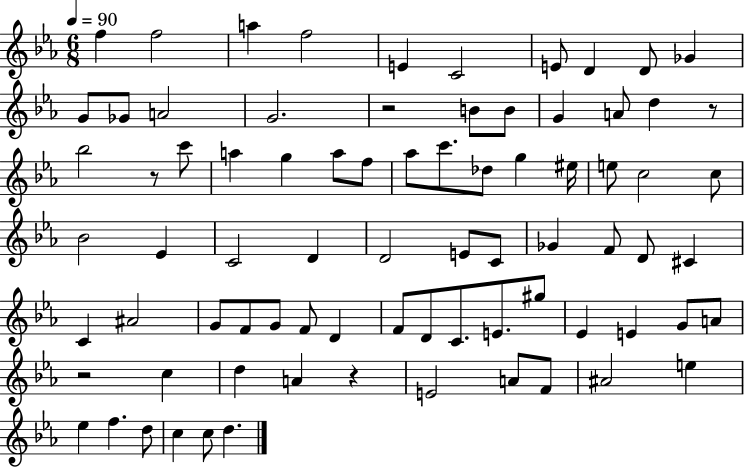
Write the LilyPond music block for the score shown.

{
  \clef treble
  \numericTimeSignature
  \time 6/8
  \key ees \major
  \tempo 4 = 90
  f''4 f''2 | a''4 f''2 | e'4 c'2 | e'8 d'4 d'8 ges'4 | \break g'8 ges'8 a'2 | g'2. | r2 b'8 b'8 | g'4 a'8 d''4 r8 | \break bes''2 r8 c'''8 | a''4 g''4 a''8 f''8 | aes''8 c'''8. des''8 g''4 eis''16 | e''8 c''2 c''8 | \break bes'2 ees'4 | c'2 d'4 | d'2 e'8 c'8 | ges'4 f'8 d'8 cis'4 | \break c'4 ais'2 | g'8 f'8 g'8 f'8 d'4 | f'8 d'8 c'8. e'8. gis''8 | ees'4 e'4 g'8 a'8 | \break r2 c''4 | d''4 a'4 r4 | e'2 a'8 f'8 | ais'2 e''4 | \break ees''4 f''4. d''8 | c''4 c''8 d''4. | \bar "|."
}